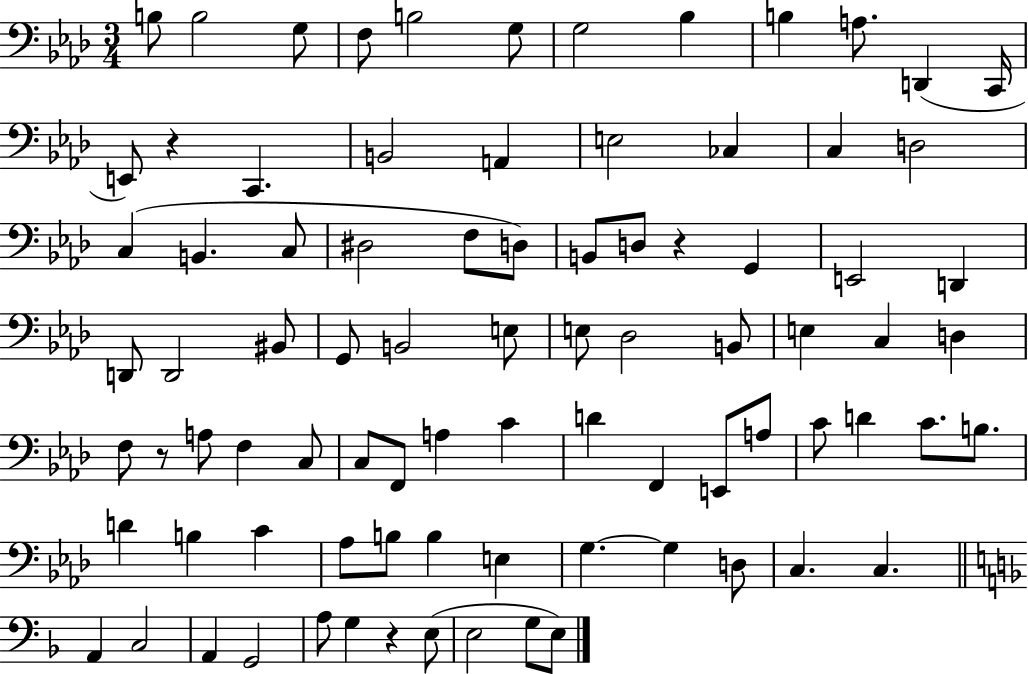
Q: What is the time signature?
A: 3/4